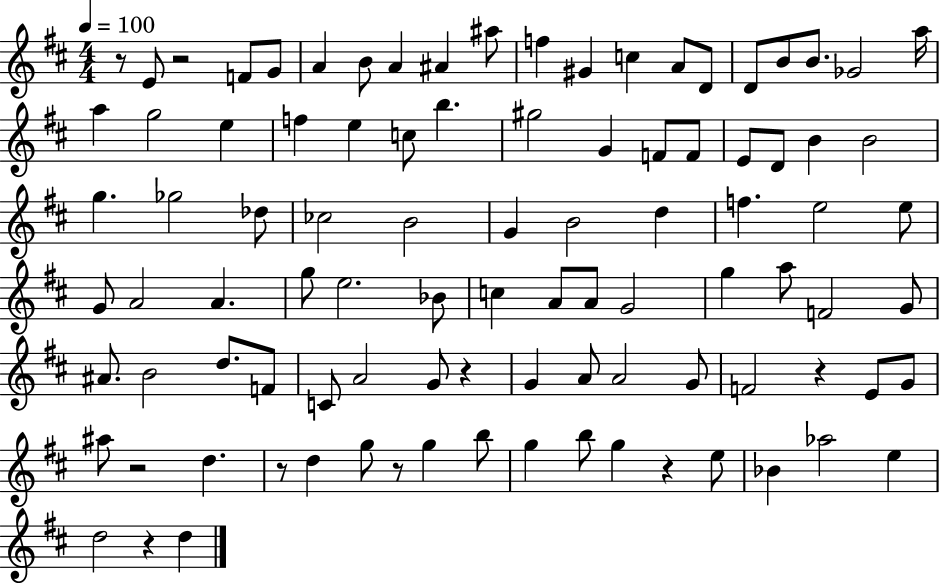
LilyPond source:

{
  \clef treble
  \numericTimeSignature
  \time 4/4
  \key d \major
  \tempo 4 = 100
  r8 e'8 r2 f'8 g'8 | a'4 b'8 a'4 ais'4 ais''8 | f''4 gis'4 c''4 a'8 d'8 | d'8 b'8 b'8. ges'2 a''16 | \break a''4 g''2 e''4 | f''4 e''4 c''8 b''4. | gis''2 g'4 f'8 f'8 | e'8 d'8 b'4 b'2 | \break g''4. ges''2 des''8 | ces''2 b'2 | g'4 b'2 d''4 | f''4. e''2 e''8 | \break g'8 a'2 a'4. | g''8 e''2. bes'8 | c''4 a'8 a'8 g'2 | g''4 a''8 f'2 g'8 | \break ais'8. b'2 d''8. f'8 | c'8 a'2 g'8 r4 | g'4 a'8 a'2 g'8 | f'2 r4 e'8 g'8 | \break ais''8 r2 d''4. | r8 d''4 g''8 r8 g''4 b''8 | g''4 b''8 g''4 r4 e''8 | bes'4 aes''2 e''4 | \break d''2 r4 d''4 | \bar "|."
}